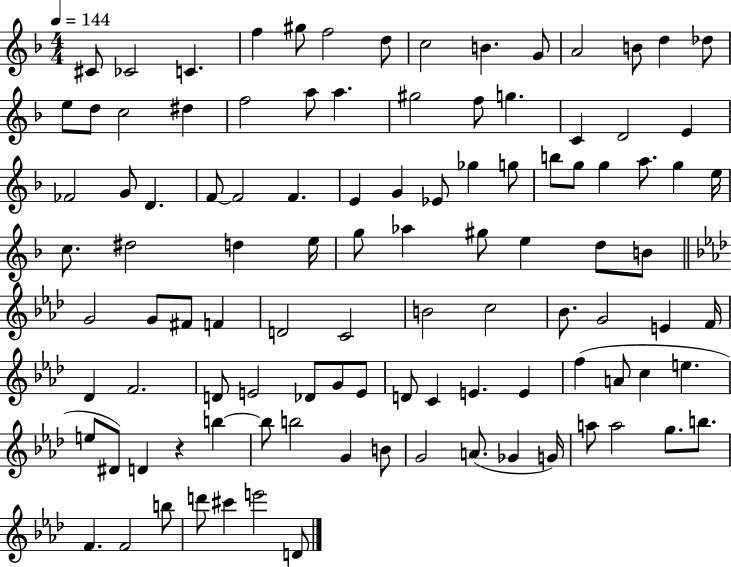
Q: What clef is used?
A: treble